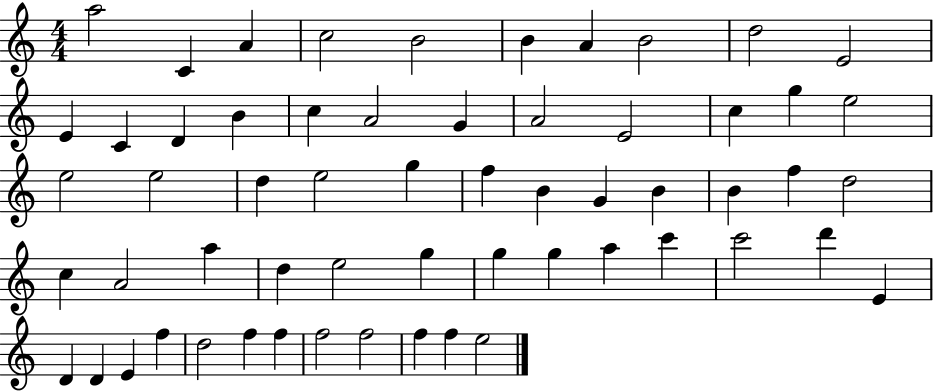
X:1
T:
M:4/4
L:1/8
K:C
a4 C2 A2 | c4 B4 | B2 A2 B4 | d4 E4 |
E2 C2 D2 B2 | c2 A4 G2 | A4 E4 | c2 g2 e4 |
e4 e4 | d2 e4 g2 | f2 B2 G2 B2 | B2 f2 d4 |
c2 A4 a2 | d2 e4 g2 | g2 g2 a2 c'2 | c'4 d'2 E2 |
D2 D2 E2 f2 | d4 f2 f2 | f4 f4 | f2 f2 e4 |]